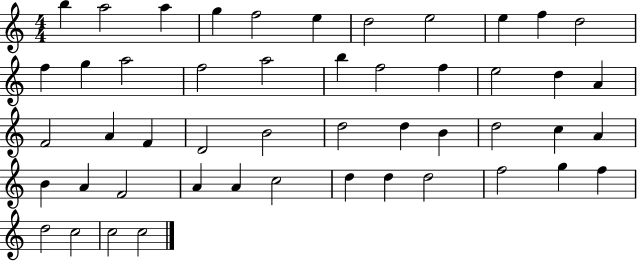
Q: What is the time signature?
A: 4/4